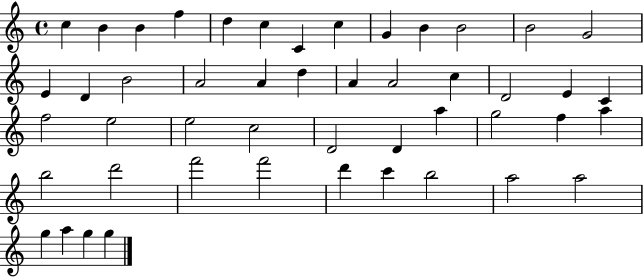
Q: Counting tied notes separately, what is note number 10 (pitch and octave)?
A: B4